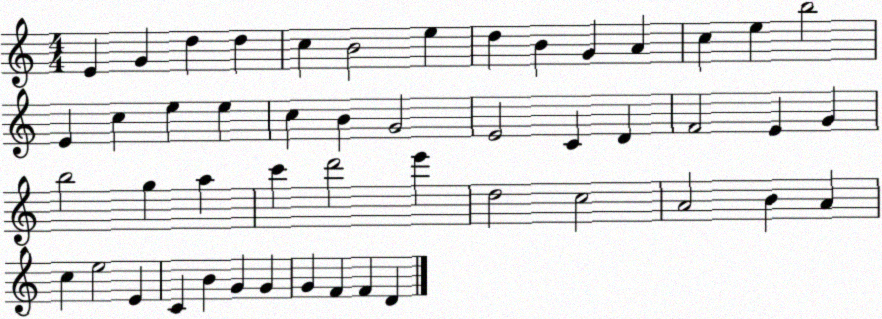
X:1
T:
M:4/4
L:1/8
K:C
E2 G2 d2 d2 | c2 B4 e2 | d2 B2 G2 A2 | c2 e2 b4 |
E2 c2 e2 e2 | c2 B2 G4 | E4 C2 D2 | F4 E2 G2 |
b4 g2 a2 | c'2 d'4 e'2 | d4 c4 | A4 B2 A2 |
c2 e4 E2 | C2 B2 G2 G2 | G2 F2 F2 D2 |]